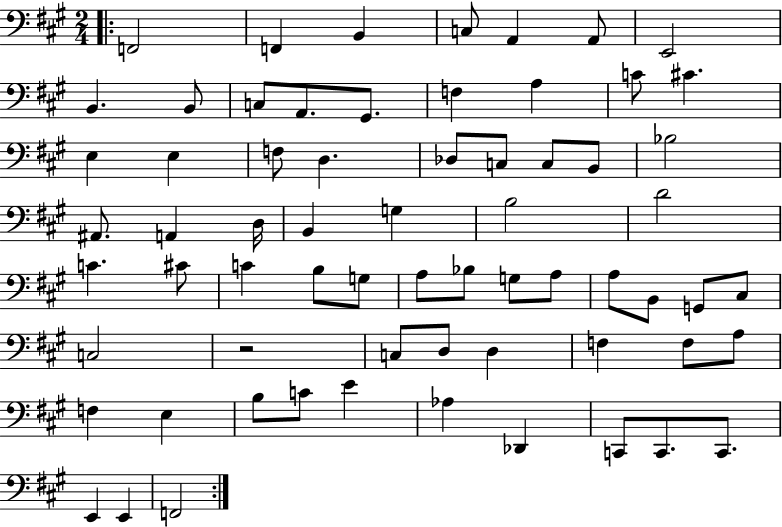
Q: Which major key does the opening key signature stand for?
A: A major